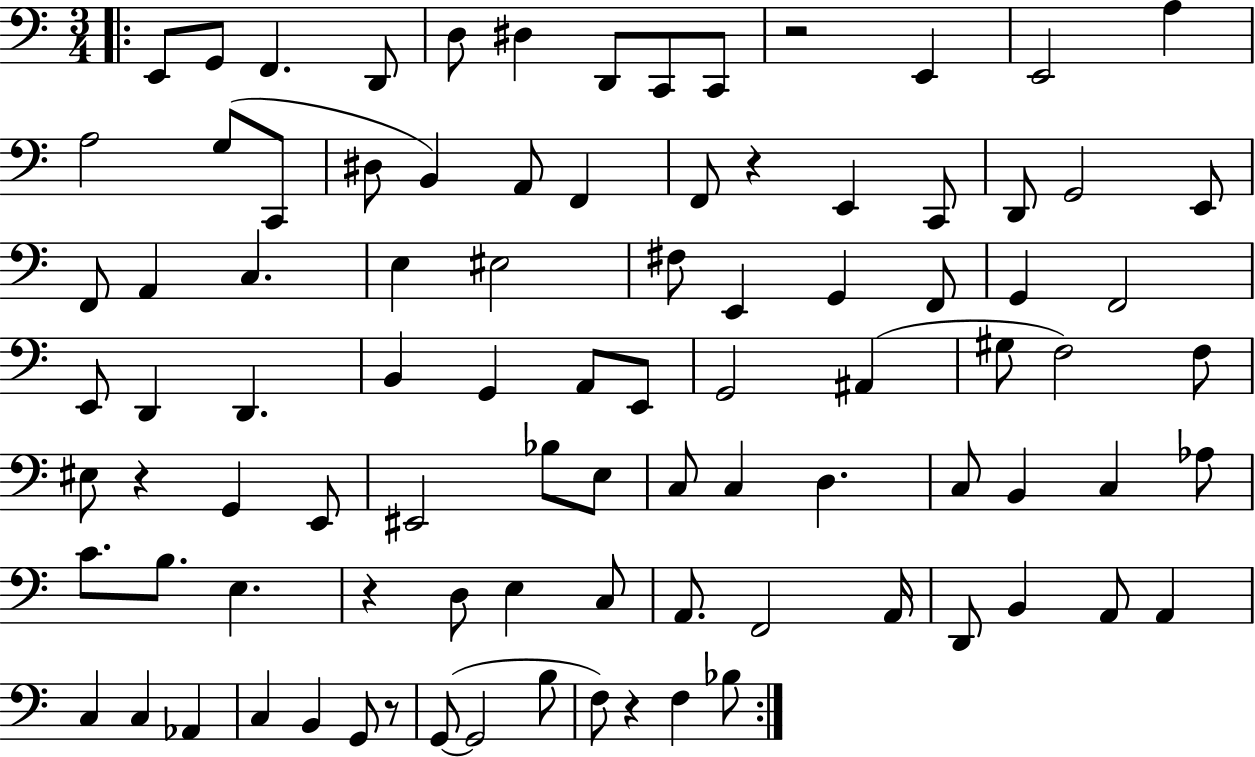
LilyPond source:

{
  \clef bass
  \numericTimeSignature
  \time 3/4
  \key c \major
  \repeat volta 2 { \bar ".|:" e,8 g,8 f,4. d,8 | d8 dis4 d,8 c,8 c,8 | r2 e,4 | e,2 a4 | \break a2 g8( c,8 | dis8 b,4) a,8 f,4 | f,8 r4 e,4 c,8 | d,8 g,2 e,8 | \break f,8 a,4 c4. | e4 eis2 | fis8 e,4 g,4 f,8 | g,4 f,2 | \break e,8 d,4 d,4. | b,4 g,4 a,8 e,8 | g,2 ais,4( | gis8 f2) f8 | \break eis8 r4 g,4 e,8 | eis,2 bes8 e8 | c8 c4 d4. | c8 b,4 c4 aes8 | \break c'8. b8. e4. | r4 d8 e4 c8 | a,8. f,2 a,16 | d,8 b,4 a,8 a,4 | \break c4 c4 aes,4 | c4 b,4 g,8 r8 | g,8~( g,2 b8 | f8) r4 f4 bes8 | \break }
}